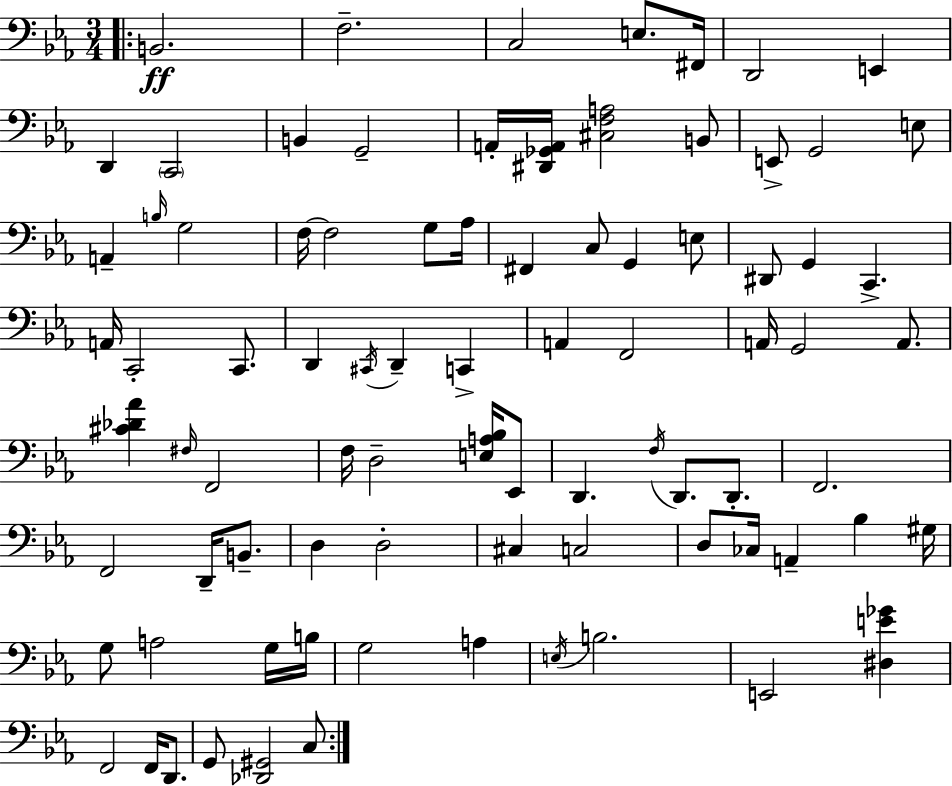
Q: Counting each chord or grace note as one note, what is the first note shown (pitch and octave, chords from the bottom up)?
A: B2